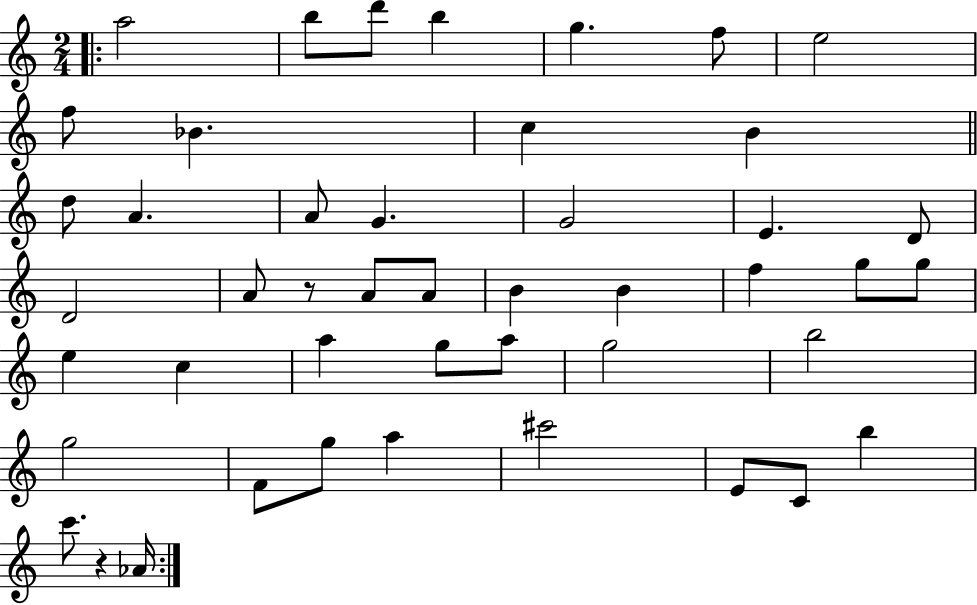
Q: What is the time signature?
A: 2/4